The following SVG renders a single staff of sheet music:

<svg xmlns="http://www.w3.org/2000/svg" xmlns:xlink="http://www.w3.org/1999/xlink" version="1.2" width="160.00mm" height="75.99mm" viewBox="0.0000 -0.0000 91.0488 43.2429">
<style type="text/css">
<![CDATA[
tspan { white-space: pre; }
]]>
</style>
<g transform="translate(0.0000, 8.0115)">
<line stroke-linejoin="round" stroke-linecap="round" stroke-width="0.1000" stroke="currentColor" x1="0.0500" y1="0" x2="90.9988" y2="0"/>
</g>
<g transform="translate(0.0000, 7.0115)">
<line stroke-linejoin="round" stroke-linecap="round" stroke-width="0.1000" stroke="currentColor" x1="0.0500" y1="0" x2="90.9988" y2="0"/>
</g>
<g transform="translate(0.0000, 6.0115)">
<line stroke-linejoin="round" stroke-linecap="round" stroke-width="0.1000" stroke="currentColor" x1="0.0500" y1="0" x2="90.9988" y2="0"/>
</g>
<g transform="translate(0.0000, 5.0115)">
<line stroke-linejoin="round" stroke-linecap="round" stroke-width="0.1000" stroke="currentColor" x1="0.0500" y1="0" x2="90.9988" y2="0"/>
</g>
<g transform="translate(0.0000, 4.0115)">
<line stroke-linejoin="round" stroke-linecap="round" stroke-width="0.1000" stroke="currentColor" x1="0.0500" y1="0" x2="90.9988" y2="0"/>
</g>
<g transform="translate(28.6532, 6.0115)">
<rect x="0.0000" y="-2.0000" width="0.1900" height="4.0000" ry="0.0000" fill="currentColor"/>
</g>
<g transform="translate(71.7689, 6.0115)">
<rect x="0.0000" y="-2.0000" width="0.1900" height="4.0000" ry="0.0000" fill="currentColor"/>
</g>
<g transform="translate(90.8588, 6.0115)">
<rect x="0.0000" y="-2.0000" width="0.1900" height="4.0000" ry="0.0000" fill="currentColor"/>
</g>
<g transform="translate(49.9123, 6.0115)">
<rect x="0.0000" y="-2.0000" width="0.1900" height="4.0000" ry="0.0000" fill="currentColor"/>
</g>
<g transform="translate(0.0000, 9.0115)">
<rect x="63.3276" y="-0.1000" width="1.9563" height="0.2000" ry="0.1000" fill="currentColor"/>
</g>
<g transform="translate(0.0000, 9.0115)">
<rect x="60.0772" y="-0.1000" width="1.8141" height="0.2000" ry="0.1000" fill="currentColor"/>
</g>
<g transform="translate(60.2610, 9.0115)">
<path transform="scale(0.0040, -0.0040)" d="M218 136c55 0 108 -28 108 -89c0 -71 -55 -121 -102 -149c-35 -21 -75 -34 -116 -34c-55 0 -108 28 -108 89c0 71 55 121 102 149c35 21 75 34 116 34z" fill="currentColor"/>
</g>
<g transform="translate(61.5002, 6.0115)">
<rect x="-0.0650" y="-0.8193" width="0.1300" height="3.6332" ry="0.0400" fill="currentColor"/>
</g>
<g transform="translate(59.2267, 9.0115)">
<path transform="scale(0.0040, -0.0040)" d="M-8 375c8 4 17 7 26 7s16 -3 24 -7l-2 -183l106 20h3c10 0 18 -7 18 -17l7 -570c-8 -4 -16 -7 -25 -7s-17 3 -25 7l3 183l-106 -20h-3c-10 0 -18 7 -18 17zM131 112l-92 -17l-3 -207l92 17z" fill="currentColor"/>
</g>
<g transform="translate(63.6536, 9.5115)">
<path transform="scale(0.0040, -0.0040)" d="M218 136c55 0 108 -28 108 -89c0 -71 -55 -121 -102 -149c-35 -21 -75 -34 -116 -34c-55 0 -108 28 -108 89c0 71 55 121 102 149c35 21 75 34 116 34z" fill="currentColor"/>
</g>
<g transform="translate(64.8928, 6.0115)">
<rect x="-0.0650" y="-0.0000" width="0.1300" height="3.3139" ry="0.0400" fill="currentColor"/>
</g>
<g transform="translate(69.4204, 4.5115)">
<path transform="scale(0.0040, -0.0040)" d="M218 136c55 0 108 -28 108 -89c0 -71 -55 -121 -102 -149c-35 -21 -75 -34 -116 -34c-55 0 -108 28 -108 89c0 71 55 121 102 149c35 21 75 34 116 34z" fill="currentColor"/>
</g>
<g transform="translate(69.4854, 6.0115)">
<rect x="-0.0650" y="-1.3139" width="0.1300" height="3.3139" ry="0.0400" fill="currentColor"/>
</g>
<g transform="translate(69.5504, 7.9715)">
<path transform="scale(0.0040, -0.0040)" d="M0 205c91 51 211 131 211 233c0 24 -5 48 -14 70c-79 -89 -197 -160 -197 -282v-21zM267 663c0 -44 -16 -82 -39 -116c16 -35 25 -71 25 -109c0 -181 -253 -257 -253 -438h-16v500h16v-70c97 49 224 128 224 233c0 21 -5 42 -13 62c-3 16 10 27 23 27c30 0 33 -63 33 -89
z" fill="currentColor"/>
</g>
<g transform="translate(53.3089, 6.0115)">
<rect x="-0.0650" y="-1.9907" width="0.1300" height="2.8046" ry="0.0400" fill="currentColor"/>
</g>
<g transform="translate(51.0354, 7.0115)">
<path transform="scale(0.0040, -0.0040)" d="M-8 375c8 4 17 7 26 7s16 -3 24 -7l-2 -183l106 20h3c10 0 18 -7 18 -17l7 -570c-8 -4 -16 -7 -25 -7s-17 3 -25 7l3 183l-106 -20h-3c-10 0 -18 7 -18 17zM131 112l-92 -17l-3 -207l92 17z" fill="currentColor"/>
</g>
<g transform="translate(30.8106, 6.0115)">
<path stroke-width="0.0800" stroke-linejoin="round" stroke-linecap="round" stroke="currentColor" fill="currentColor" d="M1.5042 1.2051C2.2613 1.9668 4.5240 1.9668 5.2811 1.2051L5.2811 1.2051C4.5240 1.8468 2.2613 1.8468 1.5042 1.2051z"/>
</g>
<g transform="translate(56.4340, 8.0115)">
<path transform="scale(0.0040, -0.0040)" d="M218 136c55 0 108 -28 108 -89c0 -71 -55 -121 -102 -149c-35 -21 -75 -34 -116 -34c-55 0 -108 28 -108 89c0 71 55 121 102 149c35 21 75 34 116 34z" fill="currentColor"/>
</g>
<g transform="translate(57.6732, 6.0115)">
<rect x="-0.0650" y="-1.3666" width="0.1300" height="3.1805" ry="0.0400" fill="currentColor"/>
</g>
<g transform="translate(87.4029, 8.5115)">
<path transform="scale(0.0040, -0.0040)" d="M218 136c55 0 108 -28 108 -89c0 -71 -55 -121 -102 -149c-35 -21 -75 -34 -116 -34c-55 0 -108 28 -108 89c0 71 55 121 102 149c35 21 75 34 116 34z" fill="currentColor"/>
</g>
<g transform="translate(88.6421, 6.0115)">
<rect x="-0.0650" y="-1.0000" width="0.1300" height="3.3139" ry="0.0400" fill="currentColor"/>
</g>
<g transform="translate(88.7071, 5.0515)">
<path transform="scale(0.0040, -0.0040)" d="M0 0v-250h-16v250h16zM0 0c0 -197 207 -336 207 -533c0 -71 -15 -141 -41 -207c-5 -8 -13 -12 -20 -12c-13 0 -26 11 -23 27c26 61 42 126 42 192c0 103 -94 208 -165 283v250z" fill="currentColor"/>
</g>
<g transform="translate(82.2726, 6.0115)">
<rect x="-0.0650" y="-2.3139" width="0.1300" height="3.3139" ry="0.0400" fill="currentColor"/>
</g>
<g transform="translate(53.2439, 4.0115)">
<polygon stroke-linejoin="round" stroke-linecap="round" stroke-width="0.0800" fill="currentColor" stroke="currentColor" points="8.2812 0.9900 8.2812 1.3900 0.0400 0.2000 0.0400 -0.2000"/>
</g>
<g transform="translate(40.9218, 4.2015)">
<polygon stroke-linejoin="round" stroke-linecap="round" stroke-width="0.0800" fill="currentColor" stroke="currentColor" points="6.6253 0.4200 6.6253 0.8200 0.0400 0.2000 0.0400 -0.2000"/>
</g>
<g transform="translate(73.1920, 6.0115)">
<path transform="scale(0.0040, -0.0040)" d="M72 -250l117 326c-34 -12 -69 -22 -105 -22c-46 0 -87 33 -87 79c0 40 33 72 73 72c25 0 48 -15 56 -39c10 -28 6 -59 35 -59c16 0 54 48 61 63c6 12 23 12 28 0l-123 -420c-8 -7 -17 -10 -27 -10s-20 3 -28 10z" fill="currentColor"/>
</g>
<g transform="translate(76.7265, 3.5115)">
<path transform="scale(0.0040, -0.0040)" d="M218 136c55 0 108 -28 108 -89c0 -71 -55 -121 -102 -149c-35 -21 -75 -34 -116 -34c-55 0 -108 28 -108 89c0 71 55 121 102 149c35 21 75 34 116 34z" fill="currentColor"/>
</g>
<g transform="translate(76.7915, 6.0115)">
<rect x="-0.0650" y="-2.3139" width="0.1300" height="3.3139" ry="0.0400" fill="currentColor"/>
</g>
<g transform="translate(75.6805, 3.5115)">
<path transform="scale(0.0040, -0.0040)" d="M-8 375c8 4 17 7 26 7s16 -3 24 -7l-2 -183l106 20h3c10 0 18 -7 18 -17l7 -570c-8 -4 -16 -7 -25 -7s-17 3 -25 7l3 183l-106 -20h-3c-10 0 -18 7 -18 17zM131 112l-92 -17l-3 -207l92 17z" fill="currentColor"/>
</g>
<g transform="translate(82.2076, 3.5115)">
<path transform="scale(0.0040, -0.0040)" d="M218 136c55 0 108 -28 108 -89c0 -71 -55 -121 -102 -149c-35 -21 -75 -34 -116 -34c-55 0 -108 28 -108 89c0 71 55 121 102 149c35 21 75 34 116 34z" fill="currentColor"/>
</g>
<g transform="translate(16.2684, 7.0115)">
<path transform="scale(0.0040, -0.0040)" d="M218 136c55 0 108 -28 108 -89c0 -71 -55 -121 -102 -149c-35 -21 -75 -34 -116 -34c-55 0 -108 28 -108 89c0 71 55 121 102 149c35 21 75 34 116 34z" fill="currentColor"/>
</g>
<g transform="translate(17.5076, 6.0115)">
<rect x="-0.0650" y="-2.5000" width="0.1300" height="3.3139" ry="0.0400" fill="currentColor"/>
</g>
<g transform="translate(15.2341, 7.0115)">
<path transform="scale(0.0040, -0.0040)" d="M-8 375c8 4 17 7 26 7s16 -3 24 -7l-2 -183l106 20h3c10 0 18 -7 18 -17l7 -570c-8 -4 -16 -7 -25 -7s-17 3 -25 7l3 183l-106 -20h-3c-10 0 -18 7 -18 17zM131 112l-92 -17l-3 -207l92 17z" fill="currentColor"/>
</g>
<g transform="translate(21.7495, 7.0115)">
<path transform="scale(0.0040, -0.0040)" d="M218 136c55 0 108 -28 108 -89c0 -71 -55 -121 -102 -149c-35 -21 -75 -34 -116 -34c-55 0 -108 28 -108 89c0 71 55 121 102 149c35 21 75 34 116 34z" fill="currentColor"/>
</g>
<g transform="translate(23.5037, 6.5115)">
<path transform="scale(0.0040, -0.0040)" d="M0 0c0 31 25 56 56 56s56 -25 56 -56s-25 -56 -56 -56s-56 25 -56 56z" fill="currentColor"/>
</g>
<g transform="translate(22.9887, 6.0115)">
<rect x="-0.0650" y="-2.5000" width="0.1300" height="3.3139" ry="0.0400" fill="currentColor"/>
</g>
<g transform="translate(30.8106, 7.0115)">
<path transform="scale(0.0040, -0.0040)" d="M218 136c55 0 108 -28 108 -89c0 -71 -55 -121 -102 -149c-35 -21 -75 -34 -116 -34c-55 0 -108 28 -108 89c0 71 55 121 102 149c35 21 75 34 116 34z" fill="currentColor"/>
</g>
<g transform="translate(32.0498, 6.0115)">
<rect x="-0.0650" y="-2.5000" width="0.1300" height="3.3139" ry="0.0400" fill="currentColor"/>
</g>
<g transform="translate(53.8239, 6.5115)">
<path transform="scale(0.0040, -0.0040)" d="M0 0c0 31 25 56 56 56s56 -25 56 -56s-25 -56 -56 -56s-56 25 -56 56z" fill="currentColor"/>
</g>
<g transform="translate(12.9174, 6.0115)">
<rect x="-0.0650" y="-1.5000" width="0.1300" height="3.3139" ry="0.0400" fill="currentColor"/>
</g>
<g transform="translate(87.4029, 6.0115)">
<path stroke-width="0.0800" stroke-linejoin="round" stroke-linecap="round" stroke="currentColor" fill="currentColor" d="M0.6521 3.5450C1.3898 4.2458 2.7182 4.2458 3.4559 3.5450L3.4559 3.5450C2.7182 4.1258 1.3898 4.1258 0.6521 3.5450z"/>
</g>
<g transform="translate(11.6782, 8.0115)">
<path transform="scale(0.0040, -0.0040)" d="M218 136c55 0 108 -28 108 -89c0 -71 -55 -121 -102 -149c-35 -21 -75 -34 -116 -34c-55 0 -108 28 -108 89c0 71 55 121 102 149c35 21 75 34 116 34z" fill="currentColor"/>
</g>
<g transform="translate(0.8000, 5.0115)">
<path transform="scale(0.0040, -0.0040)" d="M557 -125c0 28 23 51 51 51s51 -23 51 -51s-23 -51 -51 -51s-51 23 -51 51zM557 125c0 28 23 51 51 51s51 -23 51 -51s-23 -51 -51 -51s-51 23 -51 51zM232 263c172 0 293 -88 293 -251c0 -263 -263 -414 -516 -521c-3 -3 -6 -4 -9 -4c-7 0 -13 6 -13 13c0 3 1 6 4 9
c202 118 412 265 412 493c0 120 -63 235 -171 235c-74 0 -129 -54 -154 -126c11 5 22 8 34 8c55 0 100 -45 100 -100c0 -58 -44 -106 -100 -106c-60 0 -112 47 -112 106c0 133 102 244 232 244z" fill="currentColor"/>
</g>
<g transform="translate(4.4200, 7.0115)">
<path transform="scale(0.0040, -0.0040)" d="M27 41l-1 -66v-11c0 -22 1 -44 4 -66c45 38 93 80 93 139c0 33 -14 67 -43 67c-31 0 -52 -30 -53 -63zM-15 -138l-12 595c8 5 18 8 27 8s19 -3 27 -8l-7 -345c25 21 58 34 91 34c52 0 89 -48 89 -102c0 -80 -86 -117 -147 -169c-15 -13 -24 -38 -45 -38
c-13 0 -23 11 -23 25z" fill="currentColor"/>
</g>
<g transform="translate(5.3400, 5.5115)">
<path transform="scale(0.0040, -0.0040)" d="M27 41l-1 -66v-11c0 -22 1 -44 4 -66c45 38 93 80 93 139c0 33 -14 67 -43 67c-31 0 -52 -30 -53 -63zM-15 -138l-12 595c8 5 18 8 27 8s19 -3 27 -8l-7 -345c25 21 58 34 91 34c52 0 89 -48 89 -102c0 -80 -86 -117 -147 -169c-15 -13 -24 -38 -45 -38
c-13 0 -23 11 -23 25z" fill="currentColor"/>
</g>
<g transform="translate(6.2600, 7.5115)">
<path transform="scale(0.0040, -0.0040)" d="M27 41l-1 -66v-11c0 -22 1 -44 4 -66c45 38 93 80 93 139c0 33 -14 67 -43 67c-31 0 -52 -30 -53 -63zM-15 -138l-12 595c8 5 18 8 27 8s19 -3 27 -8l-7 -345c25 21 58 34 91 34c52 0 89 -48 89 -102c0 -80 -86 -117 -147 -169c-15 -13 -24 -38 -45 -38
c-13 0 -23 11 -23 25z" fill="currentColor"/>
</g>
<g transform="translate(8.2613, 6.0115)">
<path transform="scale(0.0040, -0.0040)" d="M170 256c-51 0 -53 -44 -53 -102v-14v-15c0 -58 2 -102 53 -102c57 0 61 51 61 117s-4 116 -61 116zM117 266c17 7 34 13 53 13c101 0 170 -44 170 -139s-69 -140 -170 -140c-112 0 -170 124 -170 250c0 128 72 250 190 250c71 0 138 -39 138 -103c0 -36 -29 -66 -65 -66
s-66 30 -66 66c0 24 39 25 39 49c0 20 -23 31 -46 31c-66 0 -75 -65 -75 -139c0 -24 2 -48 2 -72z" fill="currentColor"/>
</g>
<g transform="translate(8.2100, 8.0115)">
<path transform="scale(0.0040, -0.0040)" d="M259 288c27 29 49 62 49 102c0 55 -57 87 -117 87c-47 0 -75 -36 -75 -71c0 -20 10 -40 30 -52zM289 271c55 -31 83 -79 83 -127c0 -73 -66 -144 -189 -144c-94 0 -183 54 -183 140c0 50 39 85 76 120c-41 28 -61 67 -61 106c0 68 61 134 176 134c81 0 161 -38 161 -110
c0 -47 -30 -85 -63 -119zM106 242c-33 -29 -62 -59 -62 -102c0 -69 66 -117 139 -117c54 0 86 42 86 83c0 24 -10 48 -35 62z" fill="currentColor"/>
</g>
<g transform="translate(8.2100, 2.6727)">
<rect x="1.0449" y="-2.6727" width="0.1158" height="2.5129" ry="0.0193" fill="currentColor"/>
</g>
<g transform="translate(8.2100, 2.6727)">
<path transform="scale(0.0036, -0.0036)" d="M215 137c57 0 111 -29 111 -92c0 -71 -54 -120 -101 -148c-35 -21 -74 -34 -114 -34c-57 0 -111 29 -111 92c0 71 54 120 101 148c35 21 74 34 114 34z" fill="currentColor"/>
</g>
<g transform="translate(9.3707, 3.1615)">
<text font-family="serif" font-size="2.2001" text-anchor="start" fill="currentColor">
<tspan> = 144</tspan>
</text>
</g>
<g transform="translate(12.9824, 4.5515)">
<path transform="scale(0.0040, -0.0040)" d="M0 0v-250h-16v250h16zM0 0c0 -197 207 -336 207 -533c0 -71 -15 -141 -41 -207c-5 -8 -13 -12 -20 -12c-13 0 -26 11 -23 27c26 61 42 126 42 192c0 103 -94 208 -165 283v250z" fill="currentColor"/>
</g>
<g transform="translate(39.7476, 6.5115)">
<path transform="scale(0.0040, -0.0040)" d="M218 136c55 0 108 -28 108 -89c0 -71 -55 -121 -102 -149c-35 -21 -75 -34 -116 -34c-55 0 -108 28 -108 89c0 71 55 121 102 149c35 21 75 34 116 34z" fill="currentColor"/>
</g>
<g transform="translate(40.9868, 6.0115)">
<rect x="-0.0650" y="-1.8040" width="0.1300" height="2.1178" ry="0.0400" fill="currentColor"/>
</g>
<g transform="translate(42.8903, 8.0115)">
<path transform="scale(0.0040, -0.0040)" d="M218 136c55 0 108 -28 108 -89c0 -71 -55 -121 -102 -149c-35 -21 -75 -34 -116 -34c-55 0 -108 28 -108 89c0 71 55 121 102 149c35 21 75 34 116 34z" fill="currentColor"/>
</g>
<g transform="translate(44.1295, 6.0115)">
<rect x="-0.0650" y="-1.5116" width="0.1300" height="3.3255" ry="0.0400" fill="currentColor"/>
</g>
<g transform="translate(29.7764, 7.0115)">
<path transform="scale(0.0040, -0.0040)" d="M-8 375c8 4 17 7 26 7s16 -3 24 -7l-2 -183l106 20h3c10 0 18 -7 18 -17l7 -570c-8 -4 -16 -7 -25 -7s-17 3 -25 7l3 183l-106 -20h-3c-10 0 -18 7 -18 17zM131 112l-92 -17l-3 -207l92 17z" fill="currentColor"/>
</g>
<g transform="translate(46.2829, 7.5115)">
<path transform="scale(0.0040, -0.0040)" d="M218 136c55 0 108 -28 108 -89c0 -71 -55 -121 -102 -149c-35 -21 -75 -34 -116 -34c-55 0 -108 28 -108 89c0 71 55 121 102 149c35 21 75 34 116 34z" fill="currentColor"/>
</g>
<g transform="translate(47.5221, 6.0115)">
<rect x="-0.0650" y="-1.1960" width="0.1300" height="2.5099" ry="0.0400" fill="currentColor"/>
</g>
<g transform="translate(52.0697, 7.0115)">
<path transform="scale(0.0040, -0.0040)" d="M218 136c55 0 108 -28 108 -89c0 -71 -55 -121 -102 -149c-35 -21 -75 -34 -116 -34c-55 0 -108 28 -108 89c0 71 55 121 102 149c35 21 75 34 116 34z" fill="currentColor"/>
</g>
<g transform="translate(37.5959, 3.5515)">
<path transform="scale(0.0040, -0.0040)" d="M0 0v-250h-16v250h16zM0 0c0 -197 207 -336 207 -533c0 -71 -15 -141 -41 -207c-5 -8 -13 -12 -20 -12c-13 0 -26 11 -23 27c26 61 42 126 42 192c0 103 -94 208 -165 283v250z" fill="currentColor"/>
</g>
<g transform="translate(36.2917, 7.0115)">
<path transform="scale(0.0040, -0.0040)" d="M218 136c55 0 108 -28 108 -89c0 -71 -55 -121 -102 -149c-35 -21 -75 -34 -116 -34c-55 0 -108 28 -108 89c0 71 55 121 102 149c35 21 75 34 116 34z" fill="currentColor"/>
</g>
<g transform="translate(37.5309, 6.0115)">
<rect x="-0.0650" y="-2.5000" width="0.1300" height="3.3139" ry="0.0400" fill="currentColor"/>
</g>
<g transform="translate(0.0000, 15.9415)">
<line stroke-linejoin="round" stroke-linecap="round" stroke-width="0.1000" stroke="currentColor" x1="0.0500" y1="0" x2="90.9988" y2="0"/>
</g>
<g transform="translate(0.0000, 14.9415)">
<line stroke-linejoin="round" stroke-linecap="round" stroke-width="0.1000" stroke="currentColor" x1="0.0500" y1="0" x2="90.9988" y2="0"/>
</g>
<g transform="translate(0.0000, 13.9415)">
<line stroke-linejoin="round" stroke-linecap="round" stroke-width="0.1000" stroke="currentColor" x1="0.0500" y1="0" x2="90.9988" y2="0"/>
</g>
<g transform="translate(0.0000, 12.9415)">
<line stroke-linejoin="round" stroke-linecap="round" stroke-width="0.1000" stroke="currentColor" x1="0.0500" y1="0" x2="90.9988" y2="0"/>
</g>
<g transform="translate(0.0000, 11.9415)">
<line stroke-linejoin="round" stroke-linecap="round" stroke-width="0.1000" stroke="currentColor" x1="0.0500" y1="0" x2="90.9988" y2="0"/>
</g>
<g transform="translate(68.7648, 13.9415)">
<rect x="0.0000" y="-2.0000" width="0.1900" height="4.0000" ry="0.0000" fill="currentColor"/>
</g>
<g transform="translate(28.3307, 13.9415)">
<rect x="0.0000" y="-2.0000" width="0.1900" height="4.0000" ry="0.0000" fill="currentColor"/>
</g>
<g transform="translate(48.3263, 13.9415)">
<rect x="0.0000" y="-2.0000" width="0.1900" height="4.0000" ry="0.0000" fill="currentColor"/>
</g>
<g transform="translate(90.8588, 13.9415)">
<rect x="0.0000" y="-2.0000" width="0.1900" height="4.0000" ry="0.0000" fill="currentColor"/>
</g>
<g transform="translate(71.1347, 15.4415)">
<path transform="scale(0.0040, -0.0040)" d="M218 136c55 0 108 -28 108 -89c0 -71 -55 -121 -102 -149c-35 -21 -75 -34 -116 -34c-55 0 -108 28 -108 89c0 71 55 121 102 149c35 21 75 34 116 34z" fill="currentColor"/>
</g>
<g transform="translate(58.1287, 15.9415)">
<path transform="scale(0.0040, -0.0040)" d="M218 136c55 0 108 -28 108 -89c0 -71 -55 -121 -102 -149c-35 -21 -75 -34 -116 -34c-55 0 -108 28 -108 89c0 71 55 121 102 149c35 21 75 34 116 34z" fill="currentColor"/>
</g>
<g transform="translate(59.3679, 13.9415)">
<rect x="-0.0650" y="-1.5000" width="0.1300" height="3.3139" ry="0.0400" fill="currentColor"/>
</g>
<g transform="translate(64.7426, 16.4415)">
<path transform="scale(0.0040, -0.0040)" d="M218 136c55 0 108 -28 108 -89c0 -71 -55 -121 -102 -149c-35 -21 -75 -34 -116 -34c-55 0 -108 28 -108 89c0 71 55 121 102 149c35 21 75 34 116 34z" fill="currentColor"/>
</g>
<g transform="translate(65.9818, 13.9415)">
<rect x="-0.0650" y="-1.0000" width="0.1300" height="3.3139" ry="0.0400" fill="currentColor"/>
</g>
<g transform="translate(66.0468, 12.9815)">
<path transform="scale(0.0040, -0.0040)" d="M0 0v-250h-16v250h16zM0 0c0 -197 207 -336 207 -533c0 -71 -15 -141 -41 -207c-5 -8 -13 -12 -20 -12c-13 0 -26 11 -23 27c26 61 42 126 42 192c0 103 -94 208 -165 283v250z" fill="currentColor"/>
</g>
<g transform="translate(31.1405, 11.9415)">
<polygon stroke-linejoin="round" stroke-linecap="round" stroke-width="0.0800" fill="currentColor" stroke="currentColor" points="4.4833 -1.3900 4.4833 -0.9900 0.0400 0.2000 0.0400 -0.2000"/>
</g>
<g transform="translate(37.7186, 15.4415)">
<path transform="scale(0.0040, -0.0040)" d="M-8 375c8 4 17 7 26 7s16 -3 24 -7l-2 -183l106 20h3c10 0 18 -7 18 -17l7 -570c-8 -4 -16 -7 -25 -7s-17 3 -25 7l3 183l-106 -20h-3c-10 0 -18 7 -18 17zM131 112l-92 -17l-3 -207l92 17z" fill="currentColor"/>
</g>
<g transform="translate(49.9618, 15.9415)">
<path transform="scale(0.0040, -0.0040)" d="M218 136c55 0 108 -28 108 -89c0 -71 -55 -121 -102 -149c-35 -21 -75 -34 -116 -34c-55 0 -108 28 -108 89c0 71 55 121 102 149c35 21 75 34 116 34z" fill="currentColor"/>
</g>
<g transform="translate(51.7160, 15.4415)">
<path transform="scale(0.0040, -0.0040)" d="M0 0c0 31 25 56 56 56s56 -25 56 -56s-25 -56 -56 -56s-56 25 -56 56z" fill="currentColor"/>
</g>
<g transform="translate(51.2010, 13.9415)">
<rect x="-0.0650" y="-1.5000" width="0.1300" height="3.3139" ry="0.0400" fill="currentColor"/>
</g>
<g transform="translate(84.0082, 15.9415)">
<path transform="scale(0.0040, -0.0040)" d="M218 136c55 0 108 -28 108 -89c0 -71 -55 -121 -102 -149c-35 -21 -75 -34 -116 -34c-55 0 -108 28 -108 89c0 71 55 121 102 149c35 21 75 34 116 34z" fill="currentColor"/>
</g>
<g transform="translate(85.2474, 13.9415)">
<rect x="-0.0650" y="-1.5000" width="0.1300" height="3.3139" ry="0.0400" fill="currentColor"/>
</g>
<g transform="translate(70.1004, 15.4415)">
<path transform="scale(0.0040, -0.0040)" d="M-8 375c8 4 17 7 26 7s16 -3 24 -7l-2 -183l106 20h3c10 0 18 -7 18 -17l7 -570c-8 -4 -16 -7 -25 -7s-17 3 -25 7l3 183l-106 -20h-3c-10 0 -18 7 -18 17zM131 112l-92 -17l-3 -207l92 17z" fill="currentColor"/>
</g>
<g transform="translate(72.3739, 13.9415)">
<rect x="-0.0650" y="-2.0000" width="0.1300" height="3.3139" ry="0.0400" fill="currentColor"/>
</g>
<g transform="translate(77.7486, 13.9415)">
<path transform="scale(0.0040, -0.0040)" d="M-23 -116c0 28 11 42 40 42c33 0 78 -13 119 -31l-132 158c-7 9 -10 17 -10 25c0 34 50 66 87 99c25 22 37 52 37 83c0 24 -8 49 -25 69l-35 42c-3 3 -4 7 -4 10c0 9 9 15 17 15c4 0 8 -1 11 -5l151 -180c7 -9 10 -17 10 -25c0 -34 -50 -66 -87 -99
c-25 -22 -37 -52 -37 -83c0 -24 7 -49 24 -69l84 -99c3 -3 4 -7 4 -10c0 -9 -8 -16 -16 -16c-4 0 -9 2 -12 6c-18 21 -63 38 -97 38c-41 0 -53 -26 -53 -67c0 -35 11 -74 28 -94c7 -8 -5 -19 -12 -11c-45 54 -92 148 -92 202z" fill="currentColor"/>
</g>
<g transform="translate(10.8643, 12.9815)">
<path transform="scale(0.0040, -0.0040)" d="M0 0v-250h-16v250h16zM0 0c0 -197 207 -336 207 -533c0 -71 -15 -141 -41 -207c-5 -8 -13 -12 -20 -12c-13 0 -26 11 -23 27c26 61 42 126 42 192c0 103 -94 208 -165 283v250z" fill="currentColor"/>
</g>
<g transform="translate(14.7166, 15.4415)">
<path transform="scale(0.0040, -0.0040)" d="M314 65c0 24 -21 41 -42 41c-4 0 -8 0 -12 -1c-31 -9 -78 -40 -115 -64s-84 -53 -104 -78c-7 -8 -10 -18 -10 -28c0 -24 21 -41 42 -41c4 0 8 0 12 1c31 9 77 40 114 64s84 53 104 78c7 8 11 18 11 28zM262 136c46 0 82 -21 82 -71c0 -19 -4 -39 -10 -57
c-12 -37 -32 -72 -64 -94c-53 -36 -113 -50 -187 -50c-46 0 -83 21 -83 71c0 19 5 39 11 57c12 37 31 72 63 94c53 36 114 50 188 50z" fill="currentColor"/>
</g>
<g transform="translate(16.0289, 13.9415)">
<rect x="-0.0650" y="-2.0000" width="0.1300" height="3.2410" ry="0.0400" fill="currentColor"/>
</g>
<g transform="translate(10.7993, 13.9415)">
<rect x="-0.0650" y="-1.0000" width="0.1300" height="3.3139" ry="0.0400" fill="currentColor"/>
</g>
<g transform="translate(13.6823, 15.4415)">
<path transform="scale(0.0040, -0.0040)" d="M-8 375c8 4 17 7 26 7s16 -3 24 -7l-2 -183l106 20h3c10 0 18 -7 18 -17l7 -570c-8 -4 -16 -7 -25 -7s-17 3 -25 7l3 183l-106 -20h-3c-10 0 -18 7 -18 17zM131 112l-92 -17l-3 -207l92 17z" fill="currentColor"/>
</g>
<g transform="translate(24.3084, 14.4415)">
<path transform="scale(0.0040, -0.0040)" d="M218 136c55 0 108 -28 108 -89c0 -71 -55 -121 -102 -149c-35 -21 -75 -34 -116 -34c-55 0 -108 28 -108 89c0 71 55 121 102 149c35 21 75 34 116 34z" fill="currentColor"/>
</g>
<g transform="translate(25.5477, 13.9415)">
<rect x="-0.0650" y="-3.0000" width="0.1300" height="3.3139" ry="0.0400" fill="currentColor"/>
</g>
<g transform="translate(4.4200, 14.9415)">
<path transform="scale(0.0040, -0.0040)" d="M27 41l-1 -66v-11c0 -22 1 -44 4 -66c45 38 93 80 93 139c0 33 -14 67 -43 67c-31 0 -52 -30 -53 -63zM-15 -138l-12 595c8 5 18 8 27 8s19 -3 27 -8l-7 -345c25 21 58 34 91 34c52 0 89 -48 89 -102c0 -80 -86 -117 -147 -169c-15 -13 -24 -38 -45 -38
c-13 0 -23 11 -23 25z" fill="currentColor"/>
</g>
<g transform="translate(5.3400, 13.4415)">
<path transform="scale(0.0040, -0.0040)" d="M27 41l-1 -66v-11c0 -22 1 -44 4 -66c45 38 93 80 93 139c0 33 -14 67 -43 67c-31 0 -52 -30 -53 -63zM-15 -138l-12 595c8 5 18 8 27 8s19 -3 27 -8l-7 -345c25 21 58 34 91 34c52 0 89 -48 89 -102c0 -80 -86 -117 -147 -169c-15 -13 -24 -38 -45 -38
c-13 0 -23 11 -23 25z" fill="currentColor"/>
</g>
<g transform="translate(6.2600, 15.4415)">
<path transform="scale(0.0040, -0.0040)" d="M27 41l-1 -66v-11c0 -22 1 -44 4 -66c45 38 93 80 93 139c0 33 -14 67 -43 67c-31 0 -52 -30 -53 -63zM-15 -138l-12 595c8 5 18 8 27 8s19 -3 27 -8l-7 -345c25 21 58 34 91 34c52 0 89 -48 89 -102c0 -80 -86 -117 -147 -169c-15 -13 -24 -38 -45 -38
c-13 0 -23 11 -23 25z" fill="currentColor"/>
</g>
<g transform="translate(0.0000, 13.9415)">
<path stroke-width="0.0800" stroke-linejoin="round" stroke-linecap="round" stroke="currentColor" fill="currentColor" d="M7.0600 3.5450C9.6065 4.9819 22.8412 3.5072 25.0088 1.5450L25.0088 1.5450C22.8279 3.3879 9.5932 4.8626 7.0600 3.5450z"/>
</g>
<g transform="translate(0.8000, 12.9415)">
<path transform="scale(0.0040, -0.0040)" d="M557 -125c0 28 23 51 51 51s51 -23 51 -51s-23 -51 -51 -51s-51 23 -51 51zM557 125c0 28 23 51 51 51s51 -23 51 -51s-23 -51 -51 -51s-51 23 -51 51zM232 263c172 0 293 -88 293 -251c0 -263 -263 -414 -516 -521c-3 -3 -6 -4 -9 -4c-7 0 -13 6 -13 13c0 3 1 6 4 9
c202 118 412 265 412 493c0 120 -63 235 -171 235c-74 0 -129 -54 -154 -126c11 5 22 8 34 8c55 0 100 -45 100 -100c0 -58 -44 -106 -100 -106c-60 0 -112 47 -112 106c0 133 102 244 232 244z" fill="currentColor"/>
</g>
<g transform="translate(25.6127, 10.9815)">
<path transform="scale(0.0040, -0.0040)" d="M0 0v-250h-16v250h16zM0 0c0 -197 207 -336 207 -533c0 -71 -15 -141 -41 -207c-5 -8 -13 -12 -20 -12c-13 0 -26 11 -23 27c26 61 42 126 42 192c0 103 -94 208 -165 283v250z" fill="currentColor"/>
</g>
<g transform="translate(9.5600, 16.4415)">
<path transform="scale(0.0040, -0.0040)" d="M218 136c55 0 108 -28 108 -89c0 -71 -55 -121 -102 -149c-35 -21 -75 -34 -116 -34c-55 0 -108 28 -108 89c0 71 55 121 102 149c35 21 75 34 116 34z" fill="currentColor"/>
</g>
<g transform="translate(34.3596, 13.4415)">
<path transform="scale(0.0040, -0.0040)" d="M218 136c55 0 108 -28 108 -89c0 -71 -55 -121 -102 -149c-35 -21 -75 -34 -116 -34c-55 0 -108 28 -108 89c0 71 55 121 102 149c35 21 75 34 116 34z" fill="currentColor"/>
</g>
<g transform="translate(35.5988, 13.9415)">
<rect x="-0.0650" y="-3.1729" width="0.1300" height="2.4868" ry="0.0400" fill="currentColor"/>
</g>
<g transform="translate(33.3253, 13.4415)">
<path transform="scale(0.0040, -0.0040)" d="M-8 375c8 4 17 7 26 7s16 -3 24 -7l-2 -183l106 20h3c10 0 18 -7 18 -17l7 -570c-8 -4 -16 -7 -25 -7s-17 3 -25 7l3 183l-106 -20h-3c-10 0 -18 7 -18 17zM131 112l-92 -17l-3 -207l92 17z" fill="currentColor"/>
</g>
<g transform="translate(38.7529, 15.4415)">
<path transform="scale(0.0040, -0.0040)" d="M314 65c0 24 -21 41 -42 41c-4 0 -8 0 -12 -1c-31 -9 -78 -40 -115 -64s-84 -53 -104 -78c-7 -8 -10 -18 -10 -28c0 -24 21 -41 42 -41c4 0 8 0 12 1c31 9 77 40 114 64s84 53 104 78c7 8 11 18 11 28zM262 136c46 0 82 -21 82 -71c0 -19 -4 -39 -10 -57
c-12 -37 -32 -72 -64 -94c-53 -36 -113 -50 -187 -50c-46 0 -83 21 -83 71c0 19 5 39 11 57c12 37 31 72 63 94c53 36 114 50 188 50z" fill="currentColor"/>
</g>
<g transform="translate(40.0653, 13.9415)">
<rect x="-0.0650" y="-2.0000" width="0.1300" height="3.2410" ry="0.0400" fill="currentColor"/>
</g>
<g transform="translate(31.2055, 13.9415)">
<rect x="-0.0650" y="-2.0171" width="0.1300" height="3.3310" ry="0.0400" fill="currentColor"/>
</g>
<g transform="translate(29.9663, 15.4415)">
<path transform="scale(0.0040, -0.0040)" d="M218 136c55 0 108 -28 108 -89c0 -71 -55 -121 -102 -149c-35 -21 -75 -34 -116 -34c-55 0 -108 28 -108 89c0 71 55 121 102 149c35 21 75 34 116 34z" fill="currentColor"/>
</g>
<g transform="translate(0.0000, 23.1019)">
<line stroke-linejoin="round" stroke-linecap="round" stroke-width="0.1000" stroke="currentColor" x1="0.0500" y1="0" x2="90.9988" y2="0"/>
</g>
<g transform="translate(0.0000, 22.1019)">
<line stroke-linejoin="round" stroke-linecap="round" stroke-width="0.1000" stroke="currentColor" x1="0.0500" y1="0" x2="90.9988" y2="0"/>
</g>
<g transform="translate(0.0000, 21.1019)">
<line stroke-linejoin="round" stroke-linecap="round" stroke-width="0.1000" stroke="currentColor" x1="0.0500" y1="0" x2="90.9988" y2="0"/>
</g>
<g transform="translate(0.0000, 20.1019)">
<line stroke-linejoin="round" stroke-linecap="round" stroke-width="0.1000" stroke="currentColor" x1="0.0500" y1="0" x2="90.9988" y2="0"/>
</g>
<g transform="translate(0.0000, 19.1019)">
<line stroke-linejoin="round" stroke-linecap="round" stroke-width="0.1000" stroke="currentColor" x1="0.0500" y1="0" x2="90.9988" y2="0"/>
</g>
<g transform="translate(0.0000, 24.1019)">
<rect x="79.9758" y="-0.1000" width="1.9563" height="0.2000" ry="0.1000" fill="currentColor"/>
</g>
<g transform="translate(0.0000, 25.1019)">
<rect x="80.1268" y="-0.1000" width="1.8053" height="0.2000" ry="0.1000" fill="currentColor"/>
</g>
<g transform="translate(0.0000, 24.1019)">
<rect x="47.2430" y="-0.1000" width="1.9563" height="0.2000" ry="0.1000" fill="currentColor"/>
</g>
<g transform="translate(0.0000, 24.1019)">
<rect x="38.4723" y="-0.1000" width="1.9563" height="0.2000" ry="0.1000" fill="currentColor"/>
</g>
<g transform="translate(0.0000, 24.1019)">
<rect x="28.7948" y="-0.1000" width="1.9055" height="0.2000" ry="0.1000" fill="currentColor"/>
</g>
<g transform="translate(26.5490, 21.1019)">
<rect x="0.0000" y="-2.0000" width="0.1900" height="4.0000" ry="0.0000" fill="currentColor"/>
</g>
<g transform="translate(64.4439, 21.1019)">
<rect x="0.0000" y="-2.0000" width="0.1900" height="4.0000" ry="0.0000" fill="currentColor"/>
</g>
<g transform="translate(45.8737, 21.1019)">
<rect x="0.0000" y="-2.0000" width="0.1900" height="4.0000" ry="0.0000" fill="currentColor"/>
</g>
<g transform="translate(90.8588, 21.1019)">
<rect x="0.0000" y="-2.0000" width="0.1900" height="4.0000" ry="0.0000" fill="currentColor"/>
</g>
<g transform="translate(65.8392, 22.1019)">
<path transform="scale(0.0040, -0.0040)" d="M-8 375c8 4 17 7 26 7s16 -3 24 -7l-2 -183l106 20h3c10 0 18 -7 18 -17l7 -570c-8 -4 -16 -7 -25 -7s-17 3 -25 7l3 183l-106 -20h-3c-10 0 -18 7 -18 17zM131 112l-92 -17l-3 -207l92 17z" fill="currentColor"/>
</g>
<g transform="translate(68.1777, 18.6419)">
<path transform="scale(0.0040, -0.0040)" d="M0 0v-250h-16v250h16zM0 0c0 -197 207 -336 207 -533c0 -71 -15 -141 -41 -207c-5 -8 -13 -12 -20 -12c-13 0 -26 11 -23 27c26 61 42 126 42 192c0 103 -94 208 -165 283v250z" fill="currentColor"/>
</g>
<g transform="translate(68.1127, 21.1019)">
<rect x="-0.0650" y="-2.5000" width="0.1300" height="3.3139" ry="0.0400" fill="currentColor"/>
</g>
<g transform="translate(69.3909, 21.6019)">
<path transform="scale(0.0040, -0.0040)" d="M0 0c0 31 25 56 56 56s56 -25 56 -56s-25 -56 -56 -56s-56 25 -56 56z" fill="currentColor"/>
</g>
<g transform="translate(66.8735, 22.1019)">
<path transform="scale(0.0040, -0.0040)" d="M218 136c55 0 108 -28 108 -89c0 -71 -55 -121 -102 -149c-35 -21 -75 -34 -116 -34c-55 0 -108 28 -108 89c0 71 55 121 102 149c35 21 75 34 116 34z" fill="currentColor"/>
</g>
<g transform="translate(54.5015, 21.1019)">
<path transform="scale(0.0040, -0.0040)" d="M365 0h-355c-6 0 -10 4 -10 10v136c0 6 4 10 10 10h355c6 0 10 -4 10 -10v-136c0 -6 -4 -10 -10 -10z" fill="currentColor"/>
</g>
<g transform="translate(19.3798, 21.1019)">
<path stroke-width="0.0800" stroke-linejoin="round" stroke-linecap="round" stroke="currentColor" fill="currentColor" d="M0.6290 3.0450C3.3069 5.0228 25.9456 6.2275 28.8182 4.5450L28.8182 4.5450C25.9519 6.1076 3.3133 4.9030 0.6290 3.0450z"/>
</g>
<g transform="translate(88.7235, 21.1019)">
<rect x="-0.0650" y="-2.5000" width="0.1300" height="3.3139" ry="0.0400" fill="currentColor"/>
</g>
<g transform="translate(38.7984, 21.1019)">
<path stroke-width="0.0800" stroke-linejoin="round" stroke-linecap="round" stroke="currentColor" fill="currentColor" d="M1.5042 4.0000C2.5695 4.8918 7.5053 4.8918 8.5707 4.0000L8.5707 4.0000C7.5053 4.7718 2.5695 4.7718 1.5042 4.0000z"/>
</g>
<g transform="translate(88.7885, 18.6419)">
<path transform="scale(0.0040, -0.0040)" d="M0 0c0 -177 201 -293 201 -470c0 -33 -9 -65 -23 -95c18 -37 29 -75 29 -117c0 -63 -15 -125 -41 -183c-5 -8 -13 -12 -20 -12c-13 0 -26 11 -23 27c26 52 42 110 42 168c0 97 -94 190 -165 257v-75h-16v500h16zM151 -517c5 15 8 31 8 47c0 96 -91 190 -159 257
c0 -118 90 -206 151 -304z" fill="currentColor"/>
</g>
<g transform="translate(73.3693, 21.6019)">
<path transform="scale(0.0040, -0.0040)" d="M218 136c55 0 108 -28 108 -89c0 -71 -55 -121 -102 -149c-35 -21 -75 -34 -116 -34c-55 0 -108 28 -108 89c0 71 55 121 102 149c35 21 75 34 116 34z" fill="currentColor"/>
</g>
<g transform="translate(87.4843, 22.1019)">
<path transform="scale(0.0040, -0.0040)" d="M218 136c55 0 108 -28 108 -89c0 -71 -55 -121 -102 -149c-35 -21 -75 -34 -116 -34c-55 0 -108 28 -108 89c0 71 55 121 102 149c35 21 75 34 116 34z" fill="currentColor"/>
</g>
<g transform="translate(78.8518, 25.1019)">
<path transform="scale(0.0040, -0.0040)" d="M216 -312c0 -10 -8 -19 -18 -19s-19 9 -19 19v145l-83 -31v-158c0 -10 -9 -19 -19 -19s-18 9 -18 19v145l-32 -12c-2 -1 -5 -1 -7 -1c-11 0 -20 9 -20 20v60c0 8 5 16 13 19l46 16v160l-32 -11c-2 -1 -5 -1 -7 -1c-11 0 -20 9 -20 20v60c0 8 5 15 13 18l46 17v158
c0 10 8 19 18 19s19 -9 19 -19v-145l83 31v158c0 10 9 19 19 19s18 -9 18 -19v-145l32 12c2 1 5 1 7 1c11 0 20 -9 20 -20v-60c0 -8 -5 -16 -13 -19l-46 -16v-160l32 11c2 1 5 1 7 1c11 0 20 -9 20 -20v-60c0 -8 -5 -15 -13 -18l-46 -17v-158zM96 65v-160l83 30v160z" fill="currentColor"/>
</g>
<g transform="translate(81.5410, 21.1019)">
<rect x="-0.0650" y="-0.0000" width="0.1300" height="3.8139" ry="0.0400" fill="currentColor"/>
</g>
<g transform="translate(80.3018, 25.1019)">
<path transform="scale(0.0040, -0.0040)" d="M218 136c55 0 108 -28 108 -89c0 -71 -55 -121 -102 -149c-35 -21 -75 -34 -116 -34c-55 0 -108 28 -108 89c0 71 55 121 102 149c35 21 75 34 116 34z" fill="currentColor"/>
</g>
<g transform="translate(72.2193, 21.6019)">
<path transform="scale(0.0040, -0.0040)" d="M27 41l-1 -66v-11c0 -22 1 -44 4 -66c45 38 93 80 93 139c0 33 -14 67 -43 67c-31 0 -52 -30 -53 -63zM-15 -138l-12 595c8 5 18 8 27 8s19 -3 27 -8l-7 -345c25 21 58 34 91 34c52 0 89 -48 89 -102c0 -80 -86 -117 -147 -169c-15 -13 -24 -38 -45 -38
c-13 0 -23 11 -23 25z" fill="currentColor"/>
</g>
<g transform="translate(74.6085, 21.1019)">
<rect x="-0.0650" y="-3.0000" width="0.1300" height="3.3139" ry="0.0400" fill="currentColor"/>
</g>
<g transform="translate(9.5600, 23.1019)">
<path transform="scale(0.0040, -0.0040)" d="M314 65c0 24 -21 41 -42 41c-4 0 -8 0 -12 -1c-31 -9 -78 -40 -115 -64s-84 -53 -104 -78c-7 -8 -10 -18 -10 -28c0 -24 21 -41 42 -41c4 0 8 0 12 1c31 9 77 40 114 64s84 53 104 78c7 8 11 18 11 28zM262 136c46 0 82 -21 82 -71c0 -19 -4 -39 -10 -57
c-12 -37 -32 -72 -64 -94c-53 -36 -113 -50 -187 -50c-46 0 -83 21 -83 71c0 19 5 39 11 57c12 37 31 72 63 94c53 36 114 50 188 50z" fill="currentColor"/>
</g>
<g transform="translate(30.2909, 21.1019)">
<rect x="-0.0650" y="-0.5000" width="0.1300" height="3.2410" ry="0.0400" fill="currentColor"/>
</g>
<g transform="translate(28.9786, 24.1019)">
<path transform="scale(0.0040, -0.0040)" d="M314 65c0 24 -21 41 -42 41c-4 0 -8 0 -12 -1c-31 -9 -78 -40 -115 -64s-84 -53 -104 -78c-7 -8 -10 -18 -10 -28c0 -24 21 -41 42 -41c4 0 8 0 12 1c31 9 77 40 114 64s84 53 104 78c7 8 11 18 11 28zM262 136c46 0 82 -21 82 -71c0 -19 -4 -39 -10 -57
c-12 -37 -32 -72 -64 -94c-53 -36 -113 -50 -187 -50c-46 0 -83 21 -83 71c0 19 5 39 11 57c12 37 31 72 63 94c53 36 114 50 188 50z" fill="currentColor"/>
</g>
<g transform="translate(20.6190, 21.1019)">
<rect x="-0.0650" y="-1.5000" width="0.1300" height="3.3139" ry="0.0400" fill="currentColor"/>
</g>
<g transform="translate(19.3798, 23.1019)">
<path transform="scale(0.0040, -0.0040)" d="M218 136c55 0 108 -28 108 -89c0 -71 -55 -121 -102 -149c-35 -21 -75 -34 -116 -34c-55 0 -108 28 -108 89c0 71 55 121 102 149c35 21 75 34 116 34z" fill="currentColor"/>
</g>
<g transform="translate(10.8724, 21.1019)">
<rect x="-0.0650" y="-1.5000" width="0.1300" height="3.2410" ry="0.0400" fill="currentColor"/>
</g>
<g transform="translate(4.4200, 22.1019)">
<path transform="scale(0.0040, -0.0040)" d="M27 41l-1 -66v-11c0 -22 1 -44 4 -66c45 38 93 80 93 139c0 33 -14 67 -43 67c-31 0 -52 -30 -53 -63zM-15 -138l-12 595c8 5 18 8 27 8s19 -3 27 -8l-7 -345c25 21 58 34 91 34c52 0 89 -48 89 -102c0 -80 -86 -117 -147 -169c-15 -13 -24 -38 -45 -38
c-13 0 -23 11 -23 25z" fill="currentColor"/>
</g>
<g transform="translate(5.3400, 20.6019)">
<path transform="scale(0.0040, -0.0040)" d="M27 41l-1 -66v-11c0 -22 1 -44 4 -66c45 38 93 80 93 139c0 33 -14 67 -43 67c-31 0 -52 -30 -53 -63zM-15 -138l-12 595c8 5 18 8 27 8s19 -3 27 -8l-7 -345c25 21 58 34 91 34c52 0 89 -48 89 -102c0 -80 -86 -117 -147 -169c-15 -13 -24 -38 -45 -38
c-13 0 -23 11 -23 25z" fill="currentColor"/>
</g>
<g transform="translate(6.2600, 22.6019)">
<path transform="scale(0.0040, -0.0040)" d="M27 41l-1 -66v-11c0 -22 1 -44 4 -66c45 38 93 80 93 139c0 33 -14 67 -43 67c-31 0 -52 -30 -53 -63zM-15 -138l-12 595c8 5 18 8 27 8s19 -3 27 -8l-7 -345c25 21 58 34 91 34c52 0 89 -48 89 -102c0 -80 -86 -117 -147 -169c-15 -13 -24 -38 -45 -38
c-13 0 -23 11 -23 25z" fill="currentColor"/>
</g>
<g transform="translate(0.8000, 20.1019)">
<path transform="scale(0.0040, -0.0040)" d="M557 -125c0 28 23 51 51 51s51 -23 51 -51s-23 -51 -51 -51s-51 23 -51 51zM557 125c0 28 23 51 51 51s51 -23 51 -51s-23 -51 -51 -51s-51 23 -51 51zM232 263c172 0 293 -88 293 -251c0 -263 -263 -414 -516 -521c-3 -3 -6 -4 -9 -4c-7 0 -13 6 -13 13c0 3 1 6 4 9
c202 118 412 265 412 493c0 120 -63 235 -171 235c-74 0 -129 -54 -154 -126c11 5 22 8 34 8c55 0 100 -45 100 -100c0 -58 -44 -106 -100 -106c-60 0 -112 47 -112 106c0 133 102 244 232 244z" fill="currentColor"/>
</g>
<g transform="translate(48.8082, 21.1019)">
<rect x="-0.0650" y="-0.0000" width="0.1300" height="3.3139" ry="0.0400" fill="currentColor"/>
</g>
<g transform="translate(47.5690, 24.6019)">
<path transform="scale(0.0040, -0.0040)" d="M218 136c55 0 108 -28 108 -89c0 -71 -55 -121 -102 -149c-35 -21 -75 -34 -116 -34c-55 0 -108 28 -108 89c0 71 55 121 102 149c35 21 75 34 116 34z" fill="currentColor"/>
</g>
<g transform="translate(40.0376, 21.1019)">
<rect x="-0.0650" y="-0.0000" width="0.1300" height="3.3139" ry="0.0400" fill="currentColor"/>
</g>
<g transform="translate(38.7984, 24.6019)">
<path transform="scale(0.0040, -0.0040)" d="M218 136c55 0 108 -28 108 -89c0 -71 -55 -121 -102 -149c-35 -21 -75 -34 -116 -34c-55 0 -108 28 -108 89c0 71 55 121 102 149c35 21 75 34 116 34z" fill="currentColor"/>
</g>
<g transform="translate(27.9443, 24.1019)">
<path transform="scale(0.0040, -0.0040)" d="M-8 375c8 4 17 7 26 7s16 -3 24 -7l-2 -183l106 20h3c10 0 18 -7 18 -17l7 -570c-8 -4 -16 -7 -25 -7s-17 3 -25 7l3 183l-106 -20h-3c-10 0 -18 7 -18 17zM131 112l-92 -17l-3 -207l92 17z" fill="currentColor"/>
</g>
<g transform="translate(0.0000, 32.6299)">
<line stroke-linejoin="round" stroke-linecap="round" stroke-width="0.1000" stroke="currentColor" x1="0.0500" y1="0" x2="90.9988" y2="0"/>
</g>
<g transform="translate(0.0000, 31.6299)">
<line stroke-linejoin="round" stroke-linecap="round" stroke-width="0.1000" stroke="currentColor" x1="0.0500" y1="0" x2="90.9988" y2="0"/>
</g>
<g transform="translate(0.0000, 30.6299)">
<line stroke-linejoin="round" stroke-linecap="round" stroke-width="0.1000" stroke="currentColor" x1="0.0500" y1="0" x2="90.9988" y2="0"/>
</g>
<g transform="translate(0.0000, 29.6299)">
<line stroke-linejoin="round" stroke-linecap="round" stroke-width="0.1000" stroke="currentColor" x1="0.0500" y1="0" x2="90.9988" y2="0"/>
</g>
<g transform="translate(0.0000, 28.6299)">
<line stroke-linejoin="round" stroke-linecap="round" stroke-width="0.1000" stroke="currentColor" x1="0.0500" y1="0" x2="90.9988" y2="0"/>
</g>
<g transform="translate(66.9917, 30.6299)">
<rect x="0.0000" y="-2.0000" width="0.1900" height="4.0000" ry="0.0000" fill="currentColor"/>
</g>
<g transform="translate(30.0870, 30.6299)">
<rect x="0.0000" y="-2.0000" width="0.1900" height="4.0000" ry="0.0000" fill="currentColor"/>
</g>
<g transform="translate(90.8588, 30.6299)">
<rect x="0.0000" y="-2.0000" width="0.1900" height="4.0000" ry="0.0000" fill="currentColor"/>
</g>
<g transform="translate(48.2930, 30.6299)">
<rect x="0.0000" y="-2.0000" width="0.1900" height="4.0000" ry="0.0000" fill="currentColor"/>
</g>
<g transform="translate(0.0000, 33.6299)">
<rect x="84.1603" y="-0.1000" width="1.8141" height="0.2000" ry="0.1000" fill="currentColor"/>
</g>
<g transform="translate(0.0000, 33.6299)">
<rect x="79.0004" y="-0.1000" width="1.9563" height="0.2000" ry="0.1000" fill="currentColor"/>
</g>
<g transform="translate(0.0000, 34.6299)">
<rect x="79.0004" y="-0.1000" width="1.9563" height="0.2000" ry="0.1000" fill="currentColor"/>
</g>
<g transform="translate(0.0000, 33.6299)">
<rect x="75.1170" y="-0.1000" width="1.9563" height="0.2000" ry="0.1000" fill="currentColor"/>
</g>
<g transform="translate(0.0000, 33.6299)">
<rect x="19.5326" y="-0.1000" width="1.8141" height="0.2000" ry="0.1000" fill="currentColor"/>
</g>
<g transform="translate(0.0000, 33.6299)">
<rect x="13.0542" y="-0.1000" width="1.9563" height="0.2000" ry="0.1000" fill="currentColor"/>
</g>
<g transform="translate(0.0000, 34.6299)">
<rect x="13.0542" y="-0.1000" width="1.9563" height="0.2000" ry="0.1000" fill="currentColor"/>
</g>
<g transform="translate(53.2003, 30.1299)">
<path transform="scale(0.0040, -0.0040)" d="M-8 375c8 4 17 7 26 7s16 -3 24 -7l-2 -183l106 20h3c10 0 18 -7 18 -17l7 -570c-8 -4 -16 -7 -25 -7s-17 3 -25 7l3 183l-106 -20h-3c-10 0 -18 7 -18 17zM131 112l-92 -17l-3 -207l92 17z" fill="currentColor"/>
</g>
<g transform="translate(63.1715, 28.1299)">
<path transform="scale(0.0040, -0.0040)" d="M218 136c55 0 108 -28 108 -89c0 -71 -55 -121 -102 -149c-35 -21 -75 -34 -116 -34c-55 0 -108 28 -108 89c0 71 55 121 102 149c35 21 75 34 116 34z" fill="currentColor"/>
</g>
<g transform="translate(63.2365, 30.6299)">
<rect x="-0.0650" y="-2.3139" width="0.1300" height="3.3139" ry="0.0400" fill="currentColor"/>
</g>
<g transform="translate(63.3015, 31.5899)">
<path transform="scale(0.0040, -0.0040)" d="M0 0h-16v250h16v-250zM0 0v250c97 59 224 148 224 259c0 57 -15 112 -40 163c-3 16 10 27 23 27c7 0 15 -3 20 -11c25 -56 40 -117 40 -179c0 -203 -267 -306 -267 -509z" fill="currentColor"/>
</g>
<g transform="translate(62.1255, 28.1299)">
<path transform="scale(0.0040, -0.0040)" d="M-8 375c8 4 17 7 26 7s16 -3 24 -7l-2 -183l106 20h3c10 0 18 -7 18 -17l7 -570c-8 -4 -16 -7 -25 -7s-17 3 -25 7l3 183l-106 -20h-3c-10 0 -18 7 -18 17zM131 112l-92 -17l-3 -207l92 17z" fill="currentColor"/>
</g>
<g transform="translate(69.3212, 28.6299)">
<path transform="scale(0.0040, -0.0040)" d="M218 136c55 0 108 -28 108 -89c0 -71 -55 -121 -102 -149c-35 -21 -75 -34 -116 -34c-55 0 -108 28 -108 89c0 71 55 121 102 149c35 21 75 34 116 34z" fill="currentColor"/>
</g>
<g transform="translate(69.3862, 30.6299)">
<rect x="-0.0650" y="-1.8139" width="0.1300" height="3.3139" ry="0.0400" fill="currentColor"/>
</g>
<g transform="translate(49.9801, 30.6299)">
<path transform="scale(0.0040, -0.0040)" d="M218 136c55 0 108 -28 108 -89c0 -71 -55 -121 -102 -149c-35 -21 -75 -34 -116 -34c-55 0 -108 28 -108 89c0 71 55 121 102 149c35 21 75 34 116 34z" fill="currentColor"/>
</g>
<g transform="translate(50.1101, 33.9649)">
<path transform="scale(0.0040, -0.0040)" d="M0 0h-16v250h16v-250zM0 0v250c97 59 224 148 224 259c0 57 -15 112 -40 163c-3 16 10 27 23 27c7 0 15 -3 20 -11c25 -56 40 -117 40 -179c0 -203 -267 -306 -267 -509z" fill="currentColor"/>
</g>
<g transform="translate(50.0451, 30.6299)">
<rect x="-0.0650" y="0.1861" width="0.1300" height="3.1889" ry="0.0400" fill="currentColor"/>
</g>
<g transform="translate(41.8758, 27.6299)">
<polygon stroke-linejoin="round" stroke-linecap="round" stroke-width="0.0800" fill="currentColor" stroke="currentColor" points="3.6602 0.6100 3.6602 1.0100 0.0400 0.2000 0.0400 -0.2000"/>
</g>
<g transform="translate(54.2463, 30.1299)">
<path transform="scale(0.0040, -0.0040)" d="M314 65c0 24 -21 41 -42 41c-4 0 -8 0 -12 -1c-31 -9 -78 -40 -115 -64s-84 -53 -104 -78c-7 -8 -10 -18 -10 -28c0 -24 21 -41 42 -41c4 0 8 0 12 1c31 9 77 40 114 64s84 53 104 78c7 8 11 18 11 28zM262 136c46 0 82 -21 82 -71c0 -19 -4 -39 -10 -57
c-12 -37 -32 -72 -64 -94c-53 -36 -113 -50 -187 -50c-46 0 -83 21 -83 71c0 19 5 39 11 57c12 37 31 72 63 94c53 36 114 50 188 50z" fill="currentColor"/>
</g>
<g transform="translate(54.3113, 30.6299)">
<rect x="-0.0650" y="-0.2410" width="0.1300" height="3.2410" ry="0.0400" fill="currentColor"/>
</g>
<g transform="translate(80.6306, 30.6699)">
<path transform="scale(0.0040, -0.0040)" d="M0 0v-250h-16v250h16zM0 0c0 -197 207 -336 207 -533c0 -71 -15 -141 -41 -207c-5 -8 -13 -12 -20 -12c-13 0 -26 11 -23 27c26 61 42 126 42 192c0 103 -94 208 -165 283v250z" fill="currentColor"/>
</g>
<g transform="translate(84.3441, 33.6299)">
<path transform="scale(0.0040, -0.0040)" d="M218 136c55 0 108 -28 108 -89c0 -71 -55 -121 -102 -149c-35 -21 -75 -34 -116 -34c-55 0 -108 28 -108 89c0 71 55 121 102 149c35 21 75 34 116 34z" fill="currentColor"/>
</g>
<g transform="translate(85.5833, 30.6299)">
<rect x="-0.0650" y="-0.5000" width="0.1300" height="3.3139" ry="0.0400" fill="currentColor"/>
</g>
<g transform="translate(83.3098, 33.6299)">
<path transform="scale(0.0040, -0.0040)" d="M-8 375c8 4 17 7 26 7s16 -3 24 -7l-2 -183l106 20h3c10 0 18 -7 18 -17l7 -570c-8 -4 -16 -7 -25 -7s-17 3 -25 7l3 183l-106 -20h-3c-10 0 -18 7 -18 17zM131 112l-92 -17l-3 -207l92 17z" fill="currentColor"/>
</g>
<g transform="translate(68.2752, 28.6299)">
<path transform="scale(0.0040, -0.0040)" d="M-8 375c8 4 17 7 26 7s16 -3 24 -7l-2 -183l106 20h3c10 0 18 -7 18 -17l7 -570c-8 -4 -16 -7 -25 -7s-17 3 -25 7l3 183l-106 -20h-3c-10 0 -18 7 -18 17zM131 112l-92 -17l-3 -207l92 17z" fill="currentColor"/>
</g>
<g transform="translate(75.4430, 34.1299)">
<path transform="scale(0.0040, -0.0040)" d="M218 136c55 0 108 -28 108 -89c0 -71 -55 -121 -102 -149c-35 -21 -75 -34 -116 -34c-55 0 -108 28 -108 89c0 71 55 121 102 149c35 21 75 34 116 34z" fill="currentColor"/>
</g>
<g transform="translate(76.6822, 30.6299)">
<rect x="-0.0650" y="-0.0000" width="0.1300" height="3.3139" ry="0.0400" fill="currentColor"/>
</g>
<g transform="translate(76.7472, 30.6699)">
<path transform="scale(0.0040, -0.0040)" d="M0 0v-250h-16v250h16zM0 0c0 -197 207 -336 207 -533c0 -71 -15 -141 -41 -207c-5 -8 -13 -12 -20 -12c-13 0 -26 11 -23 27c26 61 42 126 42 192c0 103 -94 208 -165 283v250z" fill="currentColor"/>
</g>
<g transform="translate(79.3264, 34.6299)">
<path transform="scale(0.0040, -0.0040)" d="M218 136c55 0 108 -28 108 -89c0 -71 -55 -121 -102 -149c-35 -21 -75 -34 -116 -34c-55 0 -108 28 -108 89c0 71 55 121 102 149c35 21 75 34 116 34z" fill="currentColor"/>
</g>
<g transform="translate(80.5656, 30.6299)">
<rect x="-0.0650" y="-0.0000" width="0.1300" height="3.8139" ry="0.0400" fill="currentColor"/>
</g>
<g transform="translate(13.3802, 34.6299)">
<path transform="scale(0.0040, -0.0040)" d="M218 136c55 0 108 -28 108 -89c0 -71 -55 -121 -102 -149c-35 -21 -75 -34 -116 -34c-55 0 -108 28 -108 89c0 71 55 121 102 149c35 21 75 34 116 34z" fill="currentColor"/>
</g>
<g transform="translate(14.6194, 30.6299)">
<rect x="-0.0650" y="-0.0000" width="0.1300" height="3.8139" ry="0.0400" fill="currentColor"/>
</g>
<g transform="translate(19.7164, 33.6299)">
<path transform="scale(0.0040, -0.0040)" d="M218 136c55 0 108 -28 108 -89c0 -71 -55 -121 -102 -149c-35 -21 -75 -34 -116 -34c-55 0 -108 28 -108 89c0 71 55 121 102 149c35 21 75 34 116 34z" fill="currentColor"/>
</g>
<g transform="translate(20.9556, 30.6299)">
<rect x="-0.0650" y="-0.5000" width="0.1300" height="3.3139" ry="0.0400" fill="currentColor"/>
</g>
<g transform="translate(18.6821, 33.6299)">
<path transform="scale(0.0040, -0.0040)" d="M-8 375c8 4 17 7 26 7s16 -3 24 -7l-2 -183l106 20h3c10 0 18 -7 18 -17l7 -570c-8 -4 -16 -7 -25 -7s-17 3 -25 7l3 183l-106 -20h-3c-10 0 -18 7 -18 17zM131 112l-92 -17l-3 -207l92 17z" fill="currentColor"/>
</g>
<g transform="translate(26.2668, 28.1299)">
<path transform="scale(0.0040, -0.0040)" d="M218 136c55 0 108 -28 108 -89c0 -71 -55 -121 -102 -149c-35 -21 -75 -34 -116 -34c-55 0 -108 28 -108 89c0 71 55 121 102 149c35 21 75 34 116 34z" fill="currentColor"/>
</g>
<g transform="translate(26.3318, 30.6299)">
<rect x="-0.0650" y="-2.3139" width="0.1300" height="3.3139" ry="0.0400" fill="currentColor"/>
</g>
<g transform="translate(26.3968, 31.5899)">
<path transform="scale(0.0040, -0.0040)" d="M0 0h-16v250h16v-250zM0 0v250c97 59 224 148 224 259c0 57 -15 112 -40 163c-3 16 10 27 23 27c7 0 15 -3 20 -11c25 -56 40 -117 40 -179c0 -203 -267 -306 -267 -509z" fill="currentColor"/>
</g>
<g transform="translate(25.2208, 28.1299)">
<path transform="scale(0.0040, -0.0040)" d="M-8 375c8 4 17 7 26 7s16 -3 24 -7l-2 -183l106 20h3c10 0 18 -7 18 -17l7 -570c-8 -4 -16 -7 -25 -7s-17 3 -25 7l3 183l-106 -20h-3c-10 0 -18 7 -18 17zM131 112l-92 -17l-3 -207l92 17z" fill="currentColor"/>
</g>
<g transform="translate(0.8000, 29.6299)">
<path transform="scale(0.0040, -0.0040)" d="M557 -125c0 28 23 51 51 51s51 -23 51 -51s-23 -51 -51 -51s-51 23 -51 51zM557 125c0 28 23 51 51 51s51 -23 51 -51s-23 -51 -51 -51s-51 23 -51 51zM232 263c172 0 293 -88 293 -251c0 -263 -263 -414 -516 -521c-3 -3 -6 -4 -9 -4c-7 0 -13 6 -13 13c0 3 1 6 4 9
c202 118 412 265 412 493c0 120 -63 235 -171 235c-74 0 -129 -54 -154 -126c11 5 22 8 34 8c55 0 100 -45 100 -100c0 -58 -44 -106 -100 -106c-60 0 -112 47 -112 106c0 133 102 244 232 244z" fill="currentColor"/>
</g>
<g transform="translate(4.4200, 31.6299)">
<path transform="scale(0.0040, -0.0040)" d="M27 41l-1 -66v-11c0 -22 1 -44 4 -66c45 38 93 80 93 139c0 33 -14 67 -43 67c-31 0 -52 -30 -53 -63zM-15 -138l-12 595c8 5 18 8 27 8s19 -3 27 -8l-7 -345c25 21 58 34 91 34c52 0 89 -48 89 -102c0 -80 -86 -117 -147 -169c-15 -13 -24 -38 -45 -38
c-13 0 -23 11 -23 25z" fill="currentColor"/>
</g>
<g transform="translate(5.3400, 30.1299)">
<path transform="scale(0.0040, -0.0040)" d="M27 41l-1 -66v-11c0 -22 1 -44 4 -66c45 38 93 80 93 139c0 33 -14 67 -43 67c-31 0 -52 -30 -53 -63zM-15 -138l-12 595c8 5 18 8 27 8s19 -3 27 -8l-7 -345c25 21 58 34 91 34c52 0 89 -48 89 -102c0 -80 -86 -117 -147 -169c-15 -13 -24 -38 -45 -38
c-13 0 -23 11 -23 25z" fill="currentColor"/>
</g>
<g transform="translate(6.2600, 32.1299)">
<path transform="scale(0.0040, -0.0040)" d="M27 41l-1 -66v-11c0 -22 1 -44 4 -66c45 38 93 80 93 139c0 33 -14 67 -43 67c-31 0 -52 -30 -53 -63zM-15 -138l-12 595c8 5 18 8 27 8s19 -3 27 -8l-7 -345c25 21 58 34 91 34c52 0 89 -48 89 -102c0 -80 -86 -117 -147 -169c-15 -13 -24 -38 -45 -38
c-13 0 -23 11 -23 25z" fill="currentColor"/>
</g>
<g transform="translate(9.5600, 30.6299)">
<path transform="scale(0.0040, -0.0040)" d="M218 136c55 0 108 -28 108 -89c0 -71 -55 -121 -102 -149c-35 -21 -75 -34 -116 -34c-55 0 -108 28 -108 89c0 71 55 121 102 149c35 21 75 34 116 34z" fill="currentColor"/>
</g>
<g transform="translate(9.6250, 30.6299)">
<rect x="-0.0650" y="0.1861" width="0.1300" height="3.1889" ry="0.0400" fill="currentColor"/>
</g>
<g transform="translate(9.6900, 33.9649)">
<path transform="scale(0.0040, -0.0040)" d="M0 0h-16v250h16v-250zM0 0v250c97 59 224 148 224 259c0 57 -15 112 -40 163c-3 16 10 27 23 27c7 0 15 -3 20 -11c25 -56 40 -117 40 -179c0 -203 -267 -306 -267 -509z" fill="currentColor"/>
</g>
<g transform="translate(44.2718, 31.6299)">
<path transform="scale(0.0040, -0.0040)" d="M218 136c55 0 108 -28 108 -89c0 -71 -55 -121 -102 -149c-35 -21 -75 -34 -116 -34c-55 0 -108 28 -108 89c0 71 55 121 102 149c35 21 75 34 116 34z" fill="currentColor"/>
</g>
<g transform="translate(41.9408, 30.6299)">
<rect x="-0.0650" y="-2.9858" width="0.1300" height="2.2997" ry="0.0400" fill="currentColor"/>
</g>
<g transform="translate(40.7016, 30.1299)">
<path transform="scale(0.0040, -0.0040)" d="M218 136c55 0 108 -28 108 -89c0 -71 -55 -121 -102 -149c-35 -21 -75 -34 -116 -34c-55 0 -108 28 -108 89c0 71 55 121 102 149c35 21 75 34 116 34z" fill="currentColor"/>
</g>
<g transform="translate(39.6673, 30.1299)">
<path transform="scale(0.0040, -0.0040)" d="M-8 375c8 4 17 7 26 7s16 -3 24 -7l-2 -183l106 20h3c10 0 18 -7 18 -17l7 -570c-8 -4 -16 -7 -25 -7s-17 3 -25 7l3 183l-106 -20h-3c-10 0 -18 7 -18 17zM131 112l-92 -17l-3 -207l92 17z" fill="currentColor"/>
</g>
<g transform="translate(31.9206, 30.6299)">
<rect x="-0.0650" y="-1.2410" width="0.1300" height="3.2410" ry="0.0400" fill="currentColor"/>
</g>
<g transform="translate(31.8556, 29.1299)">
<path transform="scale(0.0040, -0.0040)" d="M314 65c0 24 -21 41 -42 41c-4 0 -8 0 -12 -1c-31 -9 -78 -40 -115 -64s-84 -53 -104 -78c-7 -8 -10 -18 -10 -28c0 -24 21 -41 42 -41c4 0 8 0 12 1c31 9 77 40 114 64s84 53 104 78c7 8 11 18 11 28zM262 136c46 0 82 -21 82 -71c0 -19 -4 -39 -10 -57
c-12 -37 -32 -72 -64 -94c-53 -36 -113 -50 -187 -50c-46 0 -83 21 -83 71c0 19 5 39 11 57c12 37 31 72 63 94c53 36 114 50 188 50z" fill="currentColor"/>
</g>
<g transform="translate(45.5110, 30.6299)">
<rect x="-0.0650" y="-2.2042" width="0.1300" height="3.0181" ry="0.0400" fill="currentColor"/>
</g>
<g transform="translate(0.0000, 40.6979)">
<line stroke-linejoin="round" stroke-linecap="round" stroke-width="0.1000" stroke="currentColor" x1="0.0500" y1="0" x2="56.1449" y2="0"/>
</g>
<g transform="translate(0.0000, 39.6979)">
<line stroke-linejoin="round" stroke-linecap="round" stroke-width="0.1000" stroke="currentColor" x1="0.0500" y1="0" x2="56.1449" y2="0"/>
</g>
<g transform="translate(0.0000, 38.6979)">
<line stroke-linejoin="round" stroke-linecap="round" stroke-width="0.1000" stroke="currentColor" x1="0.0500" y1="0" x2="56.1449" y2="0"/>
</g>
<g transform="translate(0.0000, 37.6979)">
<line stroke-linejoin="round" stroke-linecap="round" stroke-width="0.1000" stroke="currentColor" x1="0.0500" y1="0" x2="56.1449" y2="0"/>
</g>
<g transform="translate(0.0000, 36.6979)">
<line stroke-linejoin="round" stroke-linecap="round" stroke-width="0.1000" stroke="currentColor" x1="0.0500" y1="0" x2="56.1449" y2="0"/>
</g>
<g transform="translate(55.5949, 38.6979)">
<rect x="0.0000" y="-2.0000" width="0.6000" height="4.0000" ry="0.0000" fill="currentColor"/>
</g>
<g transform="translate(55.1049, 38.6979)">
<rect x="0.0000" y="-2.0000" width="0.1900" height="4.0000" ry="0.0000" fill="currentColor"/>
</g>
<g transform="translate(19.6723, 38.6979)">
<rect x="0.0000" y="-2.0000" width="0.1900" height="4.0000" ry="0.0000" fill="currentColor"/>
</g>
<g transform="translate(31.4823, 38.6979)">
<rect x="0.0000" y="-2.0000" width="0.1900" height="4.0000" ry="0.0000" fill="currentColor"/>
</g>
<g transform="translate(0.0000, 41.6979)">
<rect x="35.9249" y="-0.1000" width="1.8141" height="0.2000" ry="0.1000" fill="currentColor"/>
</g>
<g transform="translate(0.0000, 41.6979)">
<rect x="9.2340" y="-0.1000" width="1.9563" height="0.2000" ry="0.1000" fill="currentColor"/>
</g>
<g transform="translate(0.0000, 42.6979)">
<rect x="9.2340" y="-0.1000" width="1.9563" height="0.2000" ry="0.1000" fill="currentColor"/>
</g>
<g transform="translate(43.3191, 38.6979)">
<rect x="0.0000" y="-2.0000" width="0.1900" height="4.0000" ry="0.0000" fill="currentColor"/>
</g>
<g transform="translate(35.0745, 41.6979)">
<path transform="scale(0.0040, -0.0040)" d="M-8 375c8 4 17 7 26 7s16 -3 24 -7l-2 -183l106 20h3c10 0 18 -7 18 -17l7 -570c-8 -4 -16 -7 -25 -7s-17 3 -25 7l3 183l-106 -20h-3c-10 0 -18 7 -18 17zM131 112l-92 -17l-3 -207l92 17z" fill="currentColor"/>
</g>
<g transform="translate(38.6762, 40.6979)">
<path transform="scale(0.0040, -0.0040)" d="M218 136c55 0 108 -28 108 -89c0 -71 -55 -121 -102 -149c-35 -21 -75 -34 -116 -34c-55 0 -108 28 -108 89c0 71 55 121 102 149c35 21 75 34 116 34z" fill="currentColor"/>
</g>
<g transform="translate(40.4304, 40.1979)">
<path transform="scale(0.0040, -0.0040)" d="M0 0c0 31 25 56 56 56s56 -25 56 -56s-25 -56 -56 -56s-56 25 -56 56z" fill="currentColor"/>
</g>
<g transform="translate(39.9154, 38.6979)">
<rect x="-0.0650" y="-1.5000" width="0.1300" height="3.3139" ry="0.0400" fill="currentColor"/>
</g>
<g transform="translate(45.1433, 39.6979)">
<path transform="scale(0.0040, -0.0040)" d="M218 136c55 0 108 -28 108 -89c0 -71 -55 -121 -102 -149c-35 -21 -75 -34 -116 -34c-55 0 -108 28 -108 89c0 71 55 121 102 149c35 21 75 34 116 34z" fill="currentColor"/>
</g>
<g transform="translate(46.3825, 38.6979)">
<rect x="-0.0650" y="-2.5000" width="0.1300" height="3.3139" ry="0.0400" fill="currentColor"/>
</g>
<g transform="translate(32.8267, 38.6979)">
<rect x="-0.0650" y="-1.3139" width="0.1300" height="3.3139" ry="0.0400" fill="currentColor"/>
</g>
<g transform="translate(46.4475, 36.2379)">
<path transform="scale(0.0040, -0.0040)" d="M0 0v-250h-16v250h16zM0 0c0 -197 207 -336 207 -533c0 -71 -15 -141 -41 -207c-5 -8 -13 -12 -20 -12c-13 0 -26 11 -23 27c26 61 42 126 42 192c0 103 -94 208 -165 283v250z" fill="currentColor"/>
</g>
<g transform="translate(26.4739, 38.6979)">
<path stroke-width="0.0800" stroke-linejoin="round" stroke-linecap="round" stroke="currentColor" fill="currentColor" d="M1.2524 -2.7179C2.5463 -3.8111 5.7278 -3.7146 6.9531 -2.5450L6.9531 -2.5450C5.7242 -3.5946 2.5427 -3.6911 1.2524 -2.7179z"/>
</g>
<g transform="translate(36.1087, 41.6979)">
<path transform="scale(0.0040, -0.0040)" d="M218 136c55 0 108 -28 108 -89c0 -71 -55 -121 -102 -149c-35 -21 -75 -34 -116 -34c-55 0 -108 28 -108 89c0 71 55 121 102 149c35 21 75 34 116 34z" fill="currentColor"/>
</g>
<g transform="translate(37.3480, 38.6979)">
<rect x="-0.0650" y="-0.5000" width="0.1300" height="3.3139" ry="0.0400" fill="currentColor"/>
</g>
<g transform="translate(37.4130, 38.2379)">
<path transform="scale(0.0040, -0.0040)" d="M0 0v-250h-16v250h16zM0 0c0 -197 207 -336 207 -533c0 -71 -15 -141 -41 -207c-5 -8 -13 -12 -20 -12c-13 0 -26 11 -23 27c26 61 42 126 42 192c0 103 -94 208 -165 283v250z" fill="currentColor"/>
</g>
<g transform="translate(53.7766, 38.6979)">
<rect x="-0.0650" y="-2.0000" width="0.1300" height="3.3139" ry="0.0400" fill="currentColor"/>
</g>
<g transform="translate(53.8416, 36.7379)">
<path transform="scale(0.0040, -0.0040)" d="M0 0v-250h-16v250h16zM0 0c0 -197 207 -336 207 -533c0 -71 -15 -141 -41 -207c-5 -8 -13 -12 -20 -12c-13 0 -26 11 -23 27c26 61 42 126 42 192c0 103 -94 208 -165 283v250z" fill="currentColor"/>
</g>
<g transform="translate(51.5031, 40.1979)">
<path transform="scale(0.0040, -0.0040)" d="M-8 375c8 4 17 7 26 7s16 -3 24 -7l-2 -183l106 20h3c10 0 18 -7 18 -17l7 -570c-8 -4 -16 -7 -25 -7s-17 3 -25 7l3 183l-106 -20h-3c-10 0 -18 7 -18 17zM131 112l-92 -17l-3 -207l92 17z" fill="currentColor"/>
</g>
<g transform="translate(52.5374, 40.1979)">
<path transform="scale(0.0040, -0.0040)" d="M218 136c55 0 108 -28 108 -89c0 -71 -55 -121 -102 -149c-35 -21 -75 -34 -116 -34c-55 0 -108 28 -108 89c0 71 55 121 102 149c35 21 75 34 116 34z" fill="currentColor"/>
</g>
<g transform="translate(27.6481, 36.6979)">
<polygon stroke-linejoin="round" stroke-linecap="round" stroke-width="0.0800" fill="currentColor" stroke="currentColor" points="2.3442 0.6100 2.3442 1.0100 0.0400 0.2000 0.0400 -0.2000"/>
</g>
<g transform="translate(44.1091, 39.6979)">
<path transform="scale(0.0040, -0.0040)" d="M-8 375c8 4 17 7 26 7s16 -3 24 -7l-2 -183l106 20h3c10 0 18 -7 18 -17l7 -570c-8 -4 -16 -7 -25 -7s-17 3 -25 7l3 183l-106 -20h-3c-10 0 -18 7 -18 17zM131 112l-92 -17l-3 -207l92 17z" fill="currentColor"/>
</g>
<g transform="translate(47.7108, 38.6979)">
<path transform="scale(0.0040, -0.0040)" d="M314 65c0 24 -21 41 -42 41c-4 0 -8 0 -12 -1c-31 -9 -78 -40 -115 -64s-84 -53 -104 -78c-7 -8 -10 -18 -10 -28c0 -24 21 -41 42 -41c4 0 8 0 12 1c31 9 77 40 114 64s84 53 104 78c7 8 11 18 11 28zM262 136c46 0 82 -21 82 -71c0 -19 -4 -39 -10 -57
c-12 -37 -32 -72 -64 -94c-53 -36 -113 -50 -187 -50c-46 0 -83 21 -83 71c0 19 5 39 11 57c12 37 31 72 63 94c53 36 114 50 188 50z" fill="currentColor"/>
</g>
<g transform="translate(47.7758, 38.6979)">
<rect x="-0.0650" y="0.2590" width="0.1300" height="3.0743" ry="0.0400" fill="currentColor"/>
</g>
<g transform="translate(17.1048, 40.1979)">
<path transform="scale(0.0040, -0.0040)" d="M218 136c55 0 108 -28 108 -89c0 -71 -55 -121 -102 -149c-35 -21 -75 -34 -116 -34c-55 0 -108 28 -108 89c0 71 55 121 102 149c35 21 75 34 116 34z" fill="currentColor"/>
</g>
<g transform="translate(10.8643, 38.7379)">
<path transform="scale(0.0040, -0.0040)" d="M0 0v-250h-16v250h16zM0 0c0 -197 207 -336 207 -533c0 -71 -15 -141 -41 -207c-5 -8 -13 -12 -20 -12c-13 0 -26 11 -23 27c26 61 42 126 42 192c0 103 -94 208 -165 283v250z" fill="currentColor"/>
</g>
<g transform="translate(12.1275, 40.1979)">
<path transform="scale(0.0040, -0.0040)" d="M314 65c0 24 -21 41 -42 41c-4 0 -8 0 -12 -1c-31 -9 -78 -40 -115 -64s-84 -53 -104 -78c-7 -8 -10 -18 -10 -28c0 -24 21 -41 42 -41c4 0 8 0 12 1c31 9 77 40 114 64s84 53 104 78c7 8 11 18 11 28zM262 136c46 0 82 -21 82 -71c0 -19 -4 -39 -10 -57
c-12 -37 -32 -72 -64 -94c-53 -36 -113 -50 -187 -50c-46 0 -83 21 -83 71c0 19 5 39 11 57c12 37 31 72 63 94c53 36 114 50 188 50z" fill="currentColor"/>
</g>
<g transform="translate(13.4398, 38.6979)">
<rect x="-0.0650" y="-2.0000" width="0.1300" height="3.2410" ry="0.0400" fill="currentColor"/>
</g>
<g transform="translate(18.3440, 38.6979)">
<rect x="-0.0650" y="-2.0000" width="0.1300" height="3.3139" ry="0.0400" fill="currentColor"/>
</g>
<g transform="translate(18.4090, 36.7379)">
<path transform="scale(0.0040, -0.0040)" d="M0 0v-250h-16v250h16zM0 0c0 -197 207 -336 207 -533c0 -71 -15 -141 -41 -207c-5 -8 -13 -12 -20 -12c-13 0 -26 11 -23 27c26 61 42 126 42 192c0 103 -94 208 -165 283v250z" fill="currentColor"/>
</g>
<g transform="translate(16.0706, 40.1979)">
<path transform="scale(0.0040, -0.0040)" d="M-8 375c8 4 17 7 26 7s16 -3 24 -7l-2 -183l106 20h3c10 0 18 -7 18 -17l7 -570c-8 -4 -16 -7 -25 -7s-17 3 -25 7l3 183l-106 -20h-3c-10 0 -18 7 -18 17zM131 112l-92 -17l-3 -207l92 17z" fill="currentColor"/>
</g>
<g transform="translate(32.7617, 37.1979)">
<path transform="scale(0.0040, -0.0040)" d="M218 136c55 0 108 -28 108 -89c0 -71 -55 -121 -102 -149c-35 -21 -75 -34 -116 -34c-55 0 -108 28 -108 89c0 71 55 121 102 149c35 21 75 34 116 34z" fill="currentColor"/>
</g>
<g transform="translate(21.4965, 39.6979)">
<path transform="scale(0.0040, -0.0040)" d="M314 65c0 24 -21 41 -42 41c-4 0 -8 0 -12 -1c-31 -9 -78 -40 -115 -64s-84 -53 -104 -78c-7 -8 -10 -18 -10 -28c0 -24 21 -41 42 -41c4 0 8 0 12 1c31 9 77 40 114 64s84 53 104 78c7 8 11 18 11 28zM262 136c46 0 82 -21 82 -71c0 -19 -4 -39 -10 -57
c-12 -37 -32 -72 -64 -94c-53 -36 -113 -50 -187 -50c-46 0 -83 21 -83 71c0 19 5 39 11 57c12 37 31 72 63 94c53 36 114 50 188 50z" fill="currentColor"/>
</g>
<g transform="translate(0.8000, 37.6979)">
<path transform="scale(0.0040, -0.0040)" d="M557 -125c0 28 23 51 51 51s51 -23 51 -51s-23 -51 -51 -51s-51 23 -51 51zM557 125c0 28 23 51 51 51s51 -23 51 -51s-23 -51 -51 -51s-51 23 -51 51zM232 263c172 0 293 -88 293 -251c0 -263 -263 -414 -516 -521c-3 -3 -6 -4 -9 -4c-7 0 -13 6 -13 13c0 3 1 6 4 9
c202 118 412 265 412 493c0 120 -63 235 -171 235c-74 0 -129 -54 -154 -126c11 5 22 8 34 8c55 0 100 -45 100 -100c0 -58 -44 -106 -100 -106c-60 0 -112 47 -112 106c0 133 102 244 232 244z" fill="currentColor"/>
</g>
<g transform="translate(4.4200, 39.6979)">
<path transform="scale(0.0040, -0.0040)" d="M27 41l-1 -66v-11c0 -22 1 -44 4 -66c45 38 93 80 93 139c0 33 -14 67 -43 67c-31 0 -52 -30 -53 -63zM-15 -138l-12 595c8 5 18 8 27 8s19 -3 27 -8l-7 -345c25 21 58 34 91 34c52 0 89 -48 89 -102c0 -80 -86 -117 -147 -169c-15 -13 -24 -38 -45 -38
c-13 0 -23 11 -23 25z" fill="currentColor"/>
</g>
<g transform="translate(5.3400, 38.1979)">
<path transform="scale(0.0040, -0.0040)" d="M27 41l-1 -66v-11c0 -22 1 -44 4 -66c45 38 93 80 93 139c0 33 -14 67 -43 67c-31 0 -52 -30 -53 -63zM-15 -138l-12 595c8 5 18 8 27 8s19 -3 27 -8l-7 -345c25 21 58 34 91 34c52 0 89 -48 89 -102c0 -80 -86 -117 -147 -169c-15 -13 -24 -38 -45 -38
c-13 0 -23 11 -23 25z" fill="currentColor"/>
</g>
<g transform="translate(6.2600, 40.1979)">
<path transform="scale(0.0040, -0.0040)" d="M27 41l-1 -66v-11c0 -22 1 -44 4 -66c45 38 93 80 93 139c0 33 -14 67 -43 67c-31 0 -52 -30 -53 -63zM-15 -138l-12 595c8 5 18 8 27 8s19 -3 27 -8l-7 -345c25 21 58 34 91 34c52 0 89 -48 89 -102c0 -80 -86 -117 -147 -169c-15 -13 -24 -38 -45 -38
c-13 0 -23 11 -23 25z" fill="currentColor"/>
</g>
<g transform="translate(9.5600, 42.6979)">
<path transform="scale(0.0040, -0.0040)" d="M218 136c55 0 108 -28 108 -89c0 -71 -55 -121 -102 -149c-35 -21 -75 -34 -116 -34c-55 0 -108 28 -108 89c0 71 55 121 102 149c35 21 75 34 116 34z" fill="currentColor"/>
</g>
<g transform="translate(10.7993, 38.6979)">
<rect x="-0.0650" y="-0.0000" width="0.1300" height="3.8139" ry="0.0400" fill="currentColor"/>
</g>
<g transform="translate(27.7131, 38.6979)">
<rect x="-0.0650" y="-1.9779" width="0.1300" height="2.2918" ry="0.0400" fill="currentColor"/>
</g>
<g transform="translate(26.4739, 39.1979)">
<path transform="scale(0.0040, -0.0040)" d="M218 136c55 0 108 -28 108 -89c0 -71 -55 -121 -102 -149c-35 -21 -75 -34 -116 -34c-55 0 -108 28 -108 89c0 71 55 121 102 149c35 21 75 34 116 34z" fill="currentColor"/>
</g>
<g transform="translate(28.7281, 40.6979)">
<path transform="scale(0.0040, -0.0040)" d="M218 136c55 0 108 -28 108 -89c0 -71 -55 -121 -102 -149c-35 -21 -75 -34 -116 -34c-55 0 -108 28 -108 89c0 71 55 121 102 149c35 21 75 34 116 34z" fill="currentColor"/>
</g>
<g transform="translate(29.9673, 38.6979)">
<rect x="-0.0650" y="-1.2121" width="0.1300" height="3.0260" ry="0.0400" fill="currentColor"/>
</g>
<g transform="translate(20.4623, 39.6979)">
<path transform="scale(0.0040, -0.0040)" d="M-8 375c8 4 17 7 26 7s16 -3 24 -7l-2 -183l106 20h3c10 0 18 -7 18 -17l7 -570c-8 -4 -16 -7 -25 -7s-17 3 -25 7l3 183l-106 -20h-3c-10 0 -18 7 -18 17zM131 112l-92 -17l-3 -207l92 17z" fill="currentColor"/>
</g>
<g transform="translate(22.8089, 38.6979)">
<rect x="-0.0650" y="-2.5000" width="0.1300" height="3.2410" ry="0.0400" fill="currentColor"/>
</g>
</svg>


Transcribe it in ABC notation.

X:1
T:
M:6/8
L:1/8
Q:1/4=144
K:Eb clef=bass
G,, =B,,2 =B,,3 | =B,,2- =B,, C, G,, A,, | =B,,3/2 G,, =E,, D,,2 G,/2 | z =B,2 =B,2 (F,, |
F,, =A,,4 C,) | A,, =E, =A,,4 | G,,3 G,,2 F,, | =A,,2 z2 G,,2 |
G,,4 (G,,2 | =E,,4 D,,2- | D,,2) z4 | =B,,3/2 _C,2 ^C,,2 =B,,/2 |
D, C,,2 =E,,2 =B, | G,4 =E, B,, | D, =E,4 =B, | =A,2 D,, C,, =E,,2 |
C,, A,,4 =A,, | =B,,4 (C, G,, | G,2) =E,, G,,3 | =B,, D,4 =A,, |]